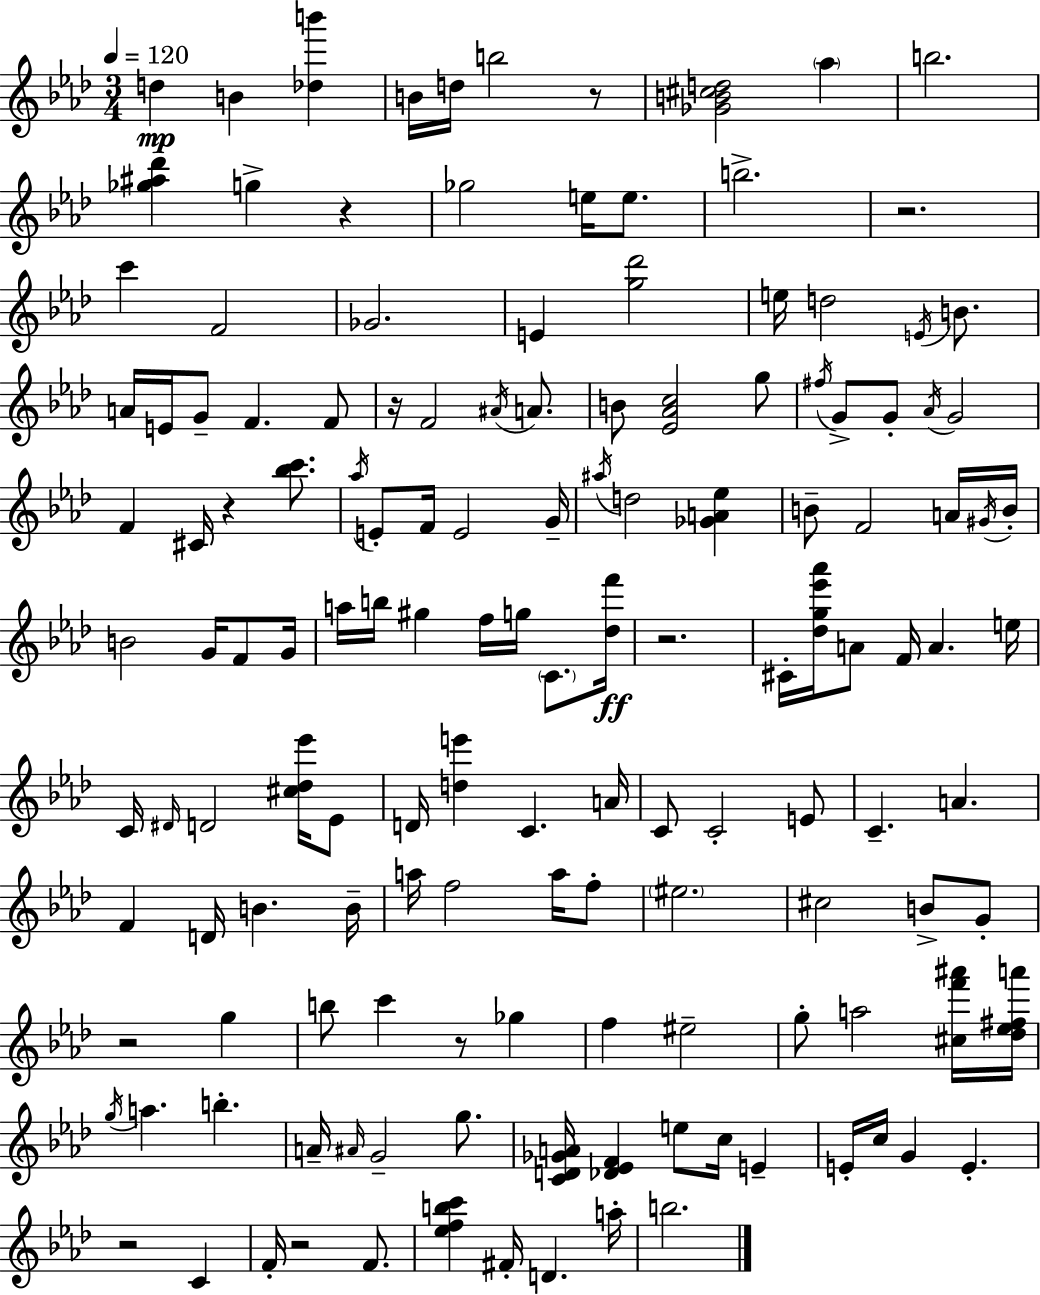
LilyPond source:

{
  \clef treble
  \numericTimeSignature
  \time 3/4
  \key aes \major
  \tempo 4 = 120
  d''4\mp b'4 <des'' b'''>4 | b'16 d''16 b''2 r8 | <ges' b' cis'' d''>2 \parenthesize aes''4 | b''2. | \break <ges'' ais'' des'''>4 g''4-> r4 | ges''2 e''16 e''8. | b''2.-> | r2. | \break c'''4 f'2 | ges'2. | e'4 <g'' des'''>2 | e''16 d''2 \acciaccatura { e'16 } b'8. | \break a'16 e'16 g'8-- f'4. f'8 | r16 f'2 \acciaccatura { ais'16 } a'8. | b'8 <ees' aes' c''>2 g''8 | \acciaccatura { fis''16 } g'8-> g'8-. \acciaccatura { aes'16 } g'2 | \break f'4 cis'16 r4 <bes'' c'''>8. | \acciaccatura { aes''16 } e'8-. f'16 e'2 g'16-- | \acciaccatura { ais''16 } d''2 <ges' a' ees''>4 | b'8-- f'2 a'16 \acciaccatura { gis'16 } b'16-. | \break b'2 g'16 f'8 g'16 | a''16 b''16 gis''4 f''16 g''16 \parenthesize c'8. <des'' f'''>16\ff | r2. | cis'16-. <des'' g'' ees''' aes'''>16 a'8 f'16 a'4. e''16 | \break c'16 \grace { dis'16 } d'2 <cis'' des'' ees'''>16 ees'8 | d'16 <d'' e'''>4 c'4. a'16 | c'8 c'2-. e'8 | c'4.-- a'4. | \break f'4 d'16 b'4. b'16-- | a''16 f''2 a''16 f''8-. | \parenthesize eis''2. | cis''2 b'8-> g'8-. | \break r2 g''4 | b''8 c'''4 r8 ges''4 | f''4 eis''2-- | g''8-. a''2 <cis'' f''' ais'''>16 <des'' ees'' fis'' a'''>16 | \break \acciaccatura { g''16 } a''4. b''4.-. | a'16-- \grace { ais'16 } g'2-- g''8. | <c' d' ges' a'>16 <des' ees' f'>4 e''8 c''16 e'4-- | e'16-. c''16 g'4 e'4.-. | \break r2 c'4 | f'16-. r2 f'8. | <ees'' f'' b'' c'''>4 fis'16-. d'4. a''16-. | b''2. | \break \bar "|."
}